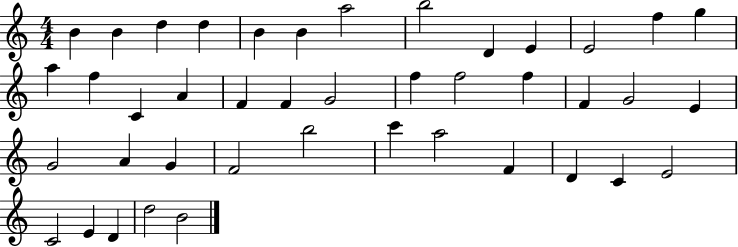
{
  \clef treble
  \numericTimeSignature
  \time 4/4
  \key c \major
  b'4 b'4 d''4 d''4 | b'4 b'4 a''2 | b''2 d'4 e'4 | e'2 f''4 g''4 | \break a''4 f''4 c'4 a'4 | f'4 f'4 g'2 | f''4 f''2 f''4 | f'4 g'2 e'4 | \break g'2 a'4 g'4 | f'2 b''2 | c'''4 a''2 f'4 | d'4 c'4 e'2 | \break c'2 e'4 d'4 | d''2 b'2 | \bar "|."
}